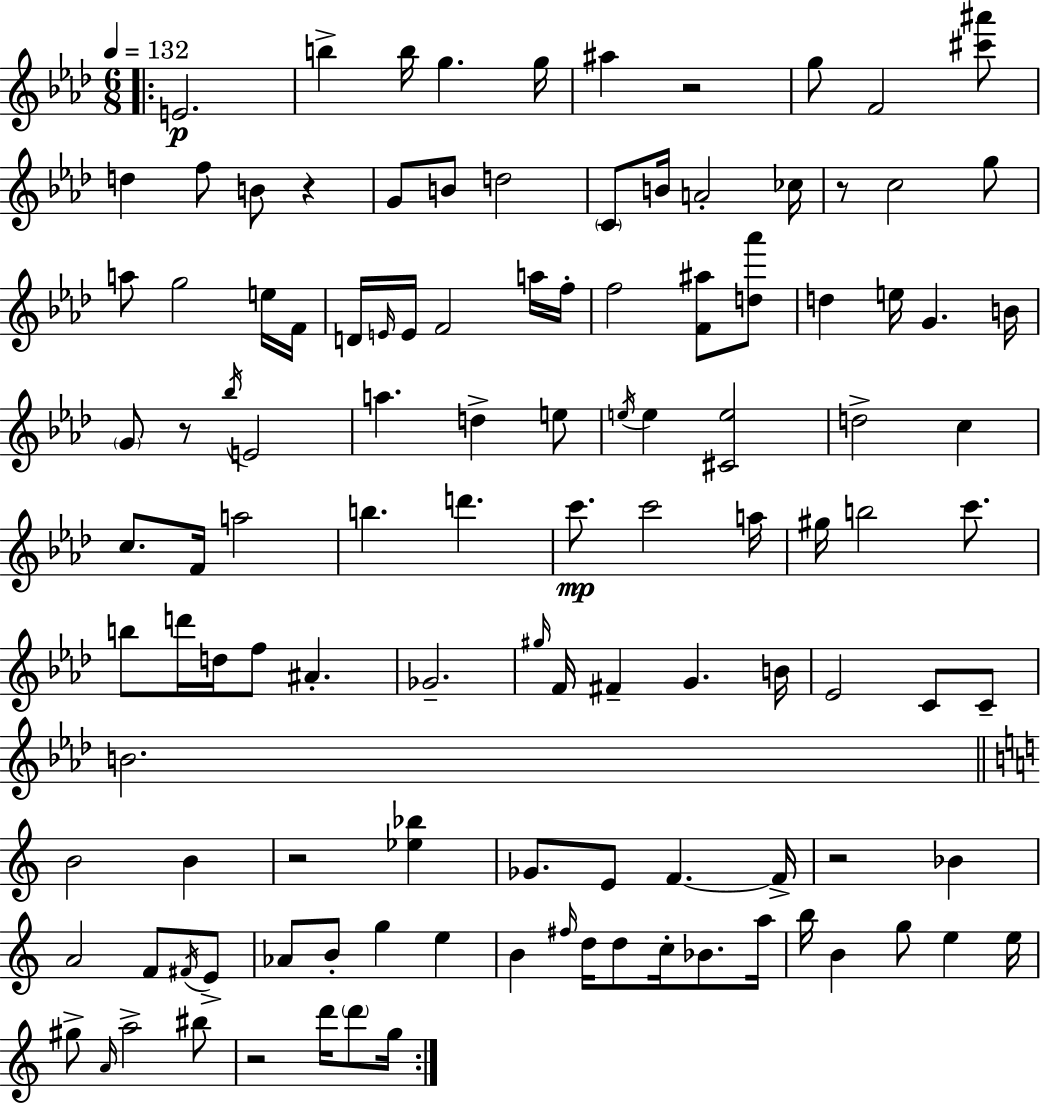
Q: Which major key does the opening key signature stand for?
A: Ab major